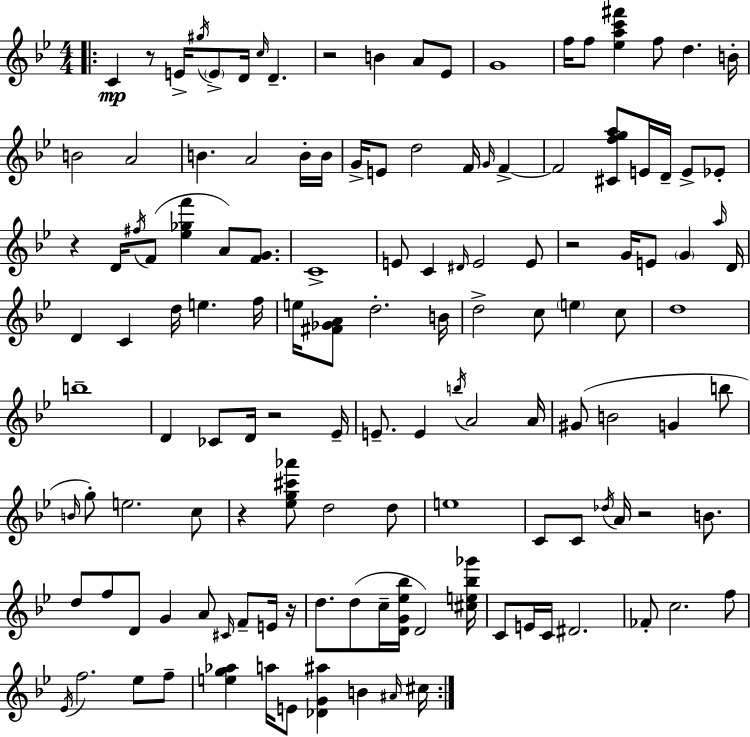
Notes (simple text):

C4/q R/e E4/s {G#5/s} E4/e D4/s {C5/s} D4/q. R/h B4/q A4/e Eb4/e G4/w F5/s F5/e [Eb5,A5,C6,F#6]/q F5/e D5/q. B4/s B4/h A4/h B4/q. A4/h B4/s B4/s G4/s E4/e D5/h F4/s {G4/s} F4/q F4/h [C#4,F5,G5,A5]/e E4/s D4/s E4/e Eb4/e R/q D4/s {F#5/s} F4/e [Eb5,Gb5,F6]/q A4/e [F4,G4]/e. C4/w E4/e C4/q {D#4/s} E4/h E4/e R/h G4/s E4/e G4/q {A5/s} D4/s D4/q C4/q D5/s E5/q. F5/s E5/s [F#4,Gb4,A4]/e D5/h. B4/s D5/h C5/e E5/q C5/e D5/w B5/w D4/q Cb4/e D4/s R/h Eb4/s E4/e. E4/q {B5/s} A4/h A4/s G#4/e B4/h G4/q B5/e {B4/s} G5/e E5/h. C5/e R/q [Eb5,G5,C#6,Ab6]/e D5/h D5/e E5/w C4/e C4/e {Db5/s} A4/s R/h B4/e. D5/e F5/e D4/e G4/q A4/e {C#4/s} F4/e E4/s R/s D5/e. D5/e C5/s [D4,G4,Eb5,Bb5]/s D4/h [C#5,E5,Bb5,Gb6]/s C4/e E4/s C4/s D#4/h. Fb4/e C5/h. F5/e {Eb4/s} F5/h. Eb5/e F5/e [E5,G5,Ab5]/q A5/s E4/e [Db4,G4,A#5]/q B4/q {A#4/s} C#5/s